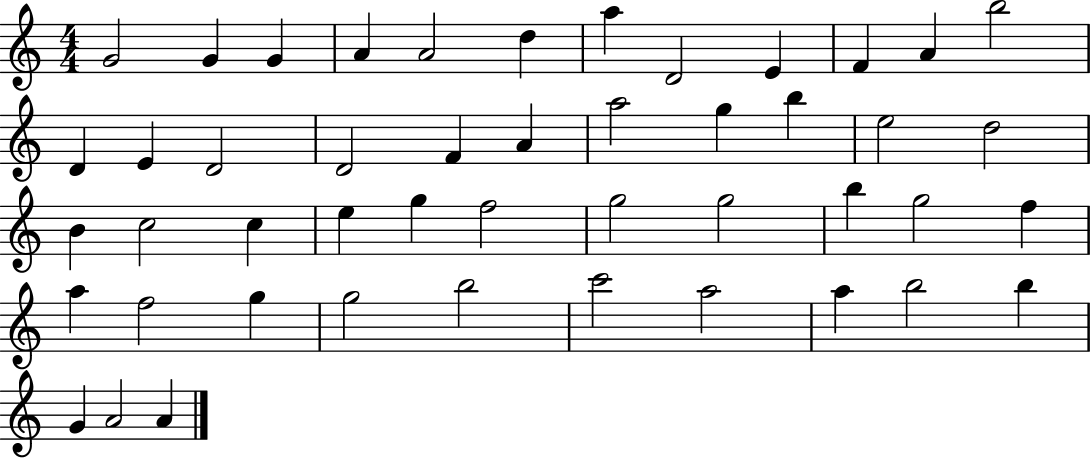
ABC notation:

X:1
T:
M:4/4
L:1/8
K:C
G4 G2 G2 | A2 A4 d2 | a2 D4 E2 | F2 A2 b4 |
D2 E2 D4 | D4 F2 A2 | a4 g2 b2 | e4 d4 |
B2 c4 c2 | e2 g2 f4 | g4 g4 | b2 g4 f2 |
a2 f4 g2 | g4 b4 | c'4 a4 | a2 b4 b2 |
G2 A4 A2 |]